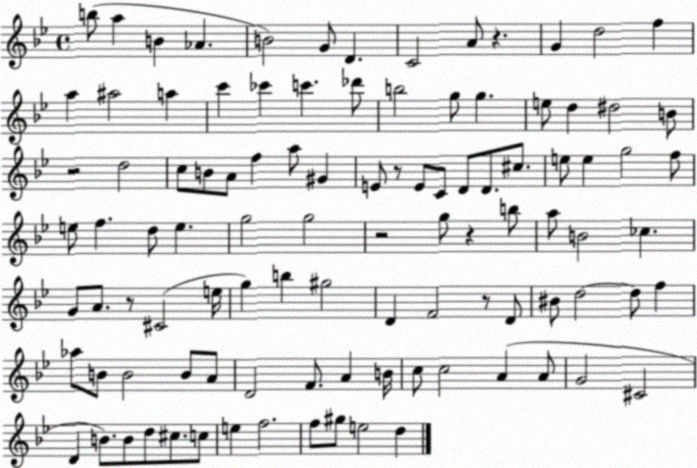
X:1
T:
M:C
L:1/8
K:Bb
(=b a2 =B2 _A3 | =B4) G D3 | C4 A z3 | G2 d4 f2 |
a2 ^a4 =a2 | c'2 _c'2 =c'3 _d' | =b4 g g3 | =e d2 ^d4 =B |
z4 d4 | c =B A f2 a ^G2 | =E z =E C D D3/2 ^c3/2 | =e =e2 g4 f |
=e f3 d =e3 | g4 g4 | z4 g z2 =b | a =B4 _c3 |
G A3/2 z (^C4 =e/2 | g2) =b2 ^g4 | D2 F4 z D | ^B d4- d f2 |
_a =B =B4 =B =A | D4 F3/2 A2 =B/2 | c c4 (A2 A | G4 ^C4 |
D2 =B3/2) =B d ^c3/2 =c | =e2 f6 | f ^g =e4 d2 |]